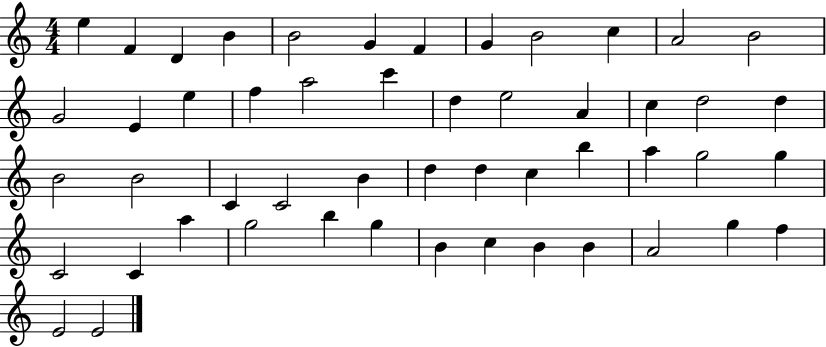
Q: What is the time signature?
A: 4/4